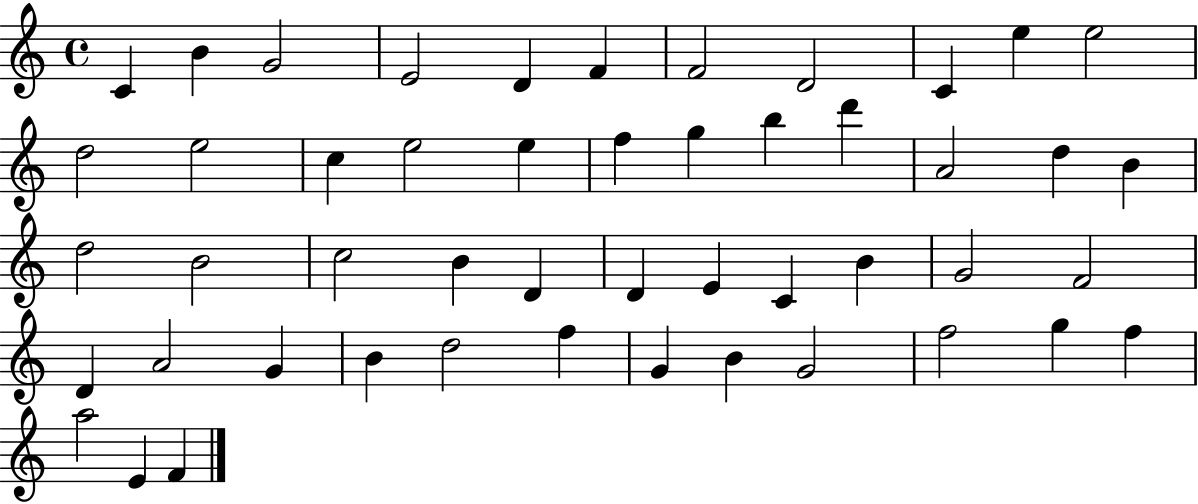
{
  \clef treble
  \time 4/4
  \defaultTimeSignature
  \key c \major
  c'4 b'4 g'2 | e'2 d'4 f'4 | f'2 d'2 | c'4 e''4 e''2 | \break d''2 e''2 | c''4 e''2 e''4 | f''4 g''4 b''4 d'''4 | a'2 d''4 b'4 | \break d''2 b'2 | c''2 b'4 d'4 | d'4 e'4 c'4 b'4 | g'2 f'2 | \break d'4 a'2 g'4 | b'4 d''2 f''4 | g'4 b'4 g'2 | f''2 g''4 f''4 | \break a''2 e'4 f'4 | \bar "|."
}